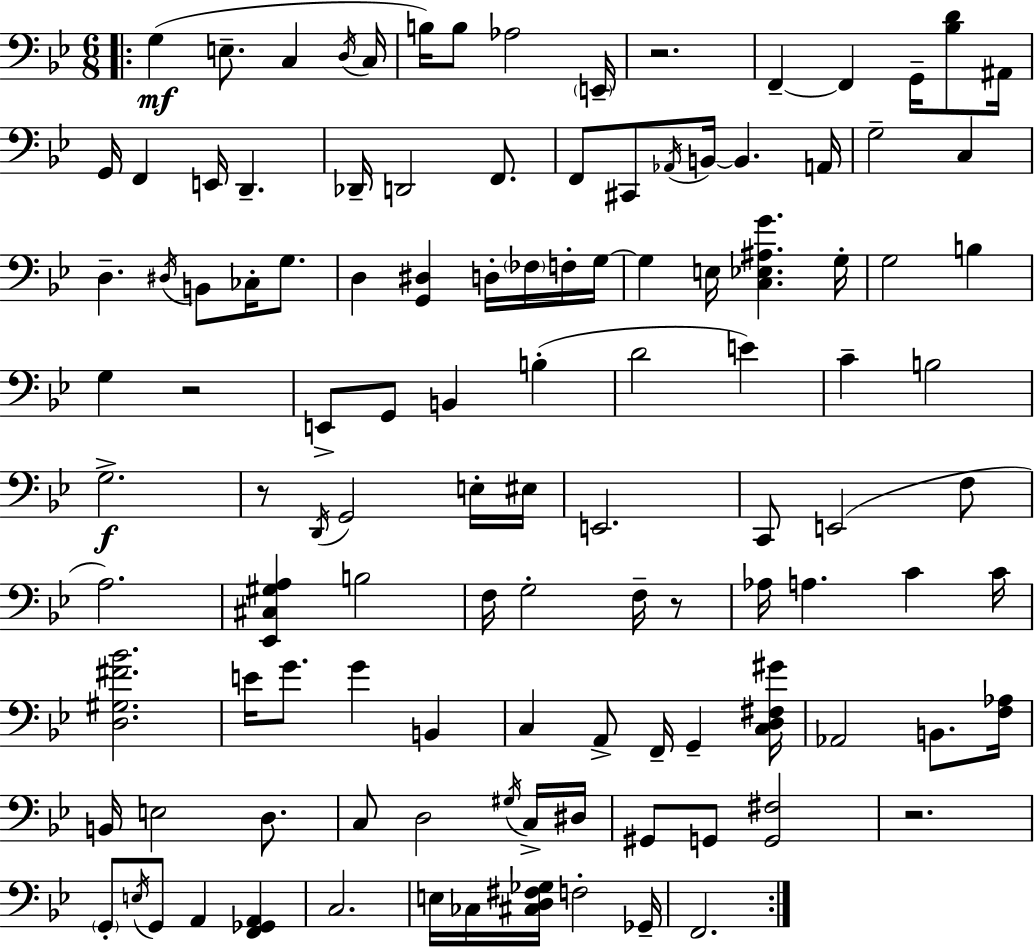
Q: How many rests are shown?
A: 5